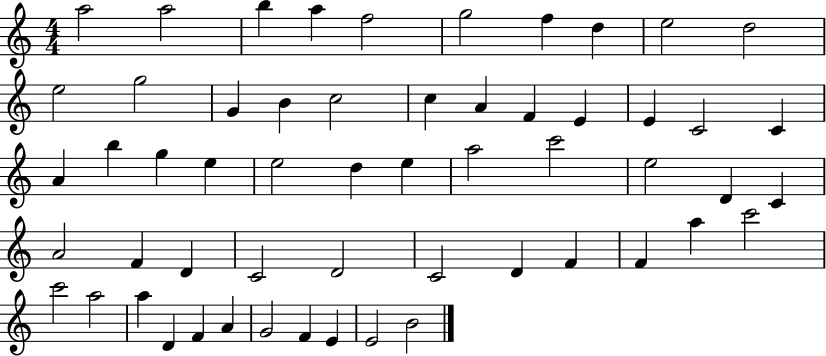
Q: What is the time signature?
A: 4/4